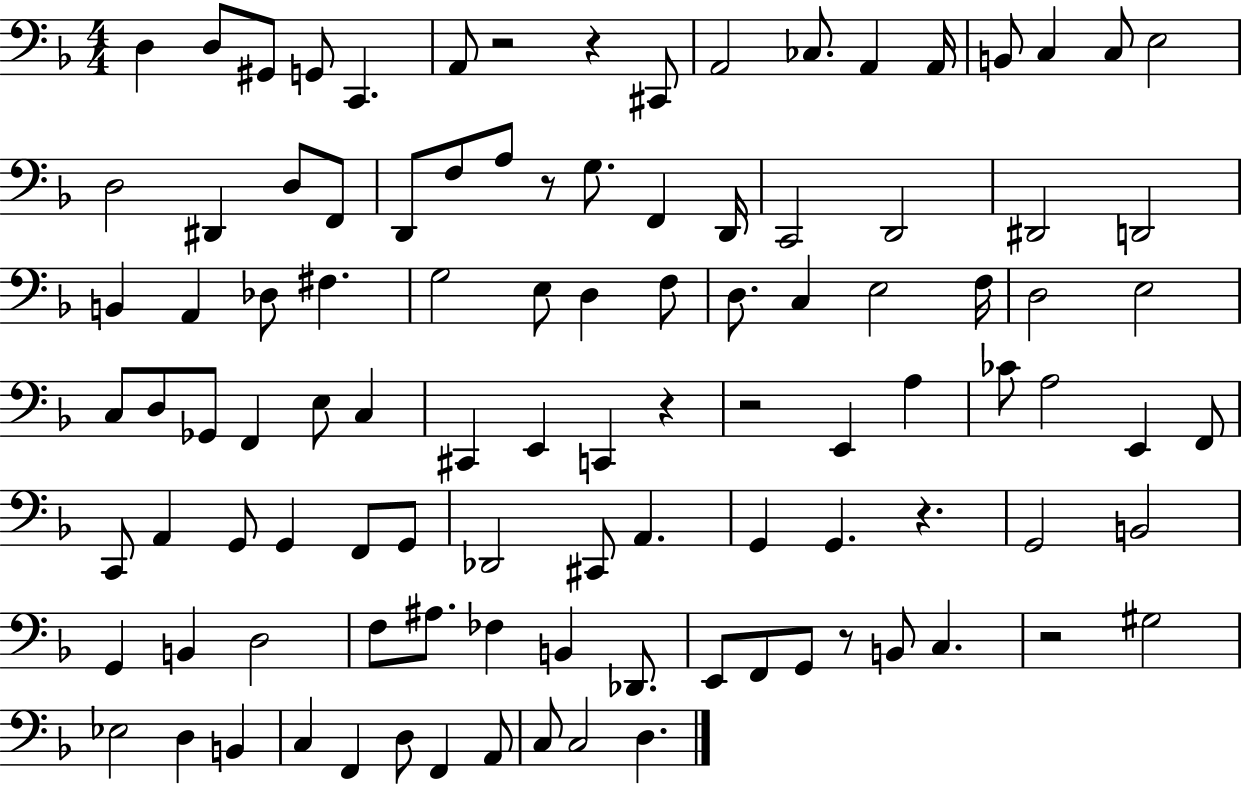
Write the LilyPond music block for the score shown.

{
  \clef bass
  \numericTimeSignature
  \time 4/4
  \key f \major
  d4 d8 gis,8 g,8 c,4. | a,8 r2 r4 cis,8 | a,2 ces8. a,4 a,16 | b,8 c4 c8 e2 | \break d2 dis,4 d8 f,8 | d,8 f8 a8 r8 g8. f,4 d,16 | c,2 d,2 | dis,2 d,2 | \break b,4 a,4 des8 fis4. | g2 e8 d4 f8 | d8. c4 e2 f16 | d2 e2 | \break c8 d8 ges,8 f,4 e8 c4 | cis,4 e,4 c,4 r4 | r2 e,4 a4 | ces'8 a2 e,4 f,8 | \break c,8 a,4 g,8 g,4 f,8 g,8 | des,2 cis,8 a,4. | g,4 g,4. r4. | g,2 b,2 | \break g,4 b,4 d2 | f8 ais8. fes4 b,4 des,8. | e,8 f,8 g,8 r8 b,8 c4. | r2 gis2 | \break ees2 d4 b,4 | c4 f,4 d8 f,4 a,8 | c8 c2 d4. | \bar "|."
}